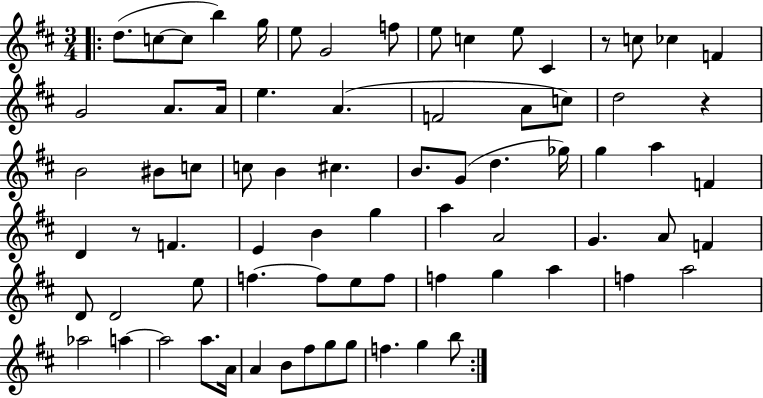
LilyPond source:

{
  \clef treble
  \numericTimeSignature
  \time 3/4
  \key d \major
  \repeat volta 2 { \bar ".|:" d''8.( c''8~ c''8 b''4) g''16 | e''8 g'2 f''8 | e''8 c''4 e''8 cis'4 | r8 c''8 ces''4 f'4 | \break g'2 a'8. a'16 | e''4. a'4.( | f'2 a'8 c''8) | d''2 r4 | \break b'2 bis'8 c''8 | c''8 b'4 cis''4. | b'8. g'8( d''4. ges''16) | g''4 a''4 f'4 | \break d'4 r8 f'4. | e'4 b'4 g''4 | a''4 a'2 | g'4. a'8 f'4 | \break d'8 d'2 e''8 | f''4.~ f''8 e''8 f''8 | f''4 g''4 a''4 | f''4 a''2 | \break aes''2 a''4~ | a''2 a''8. a'16 | a'4 b'8 fis''8 g''8 g''8 | f''4. g''4 b''8 | \break }
}